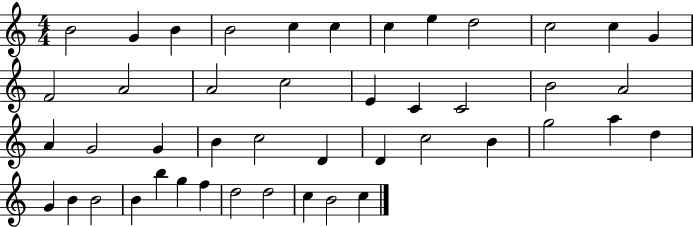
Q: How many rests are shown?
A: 0